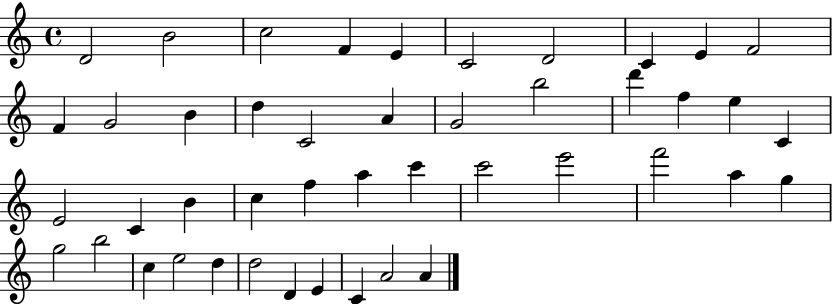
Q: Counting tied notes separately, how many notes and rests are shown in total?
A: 45